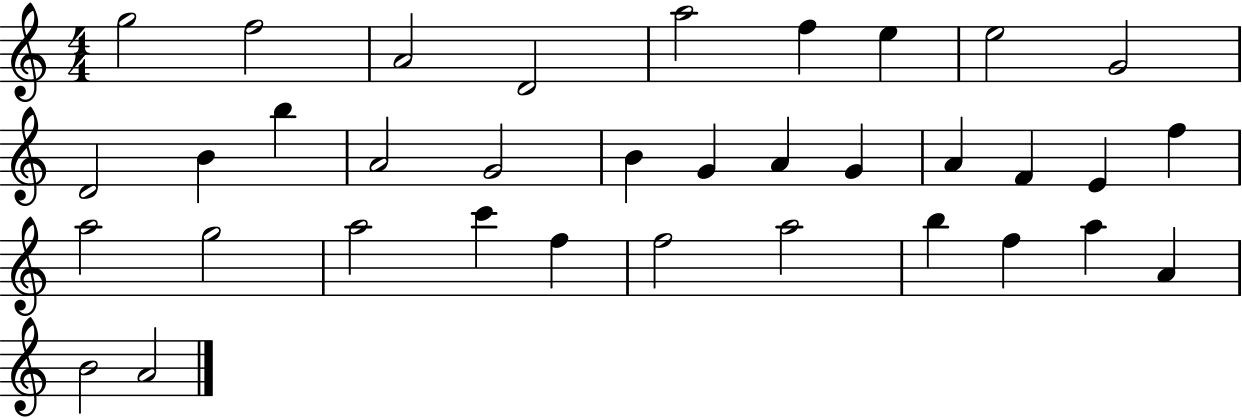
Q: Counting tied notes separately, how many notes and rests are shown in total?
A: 35